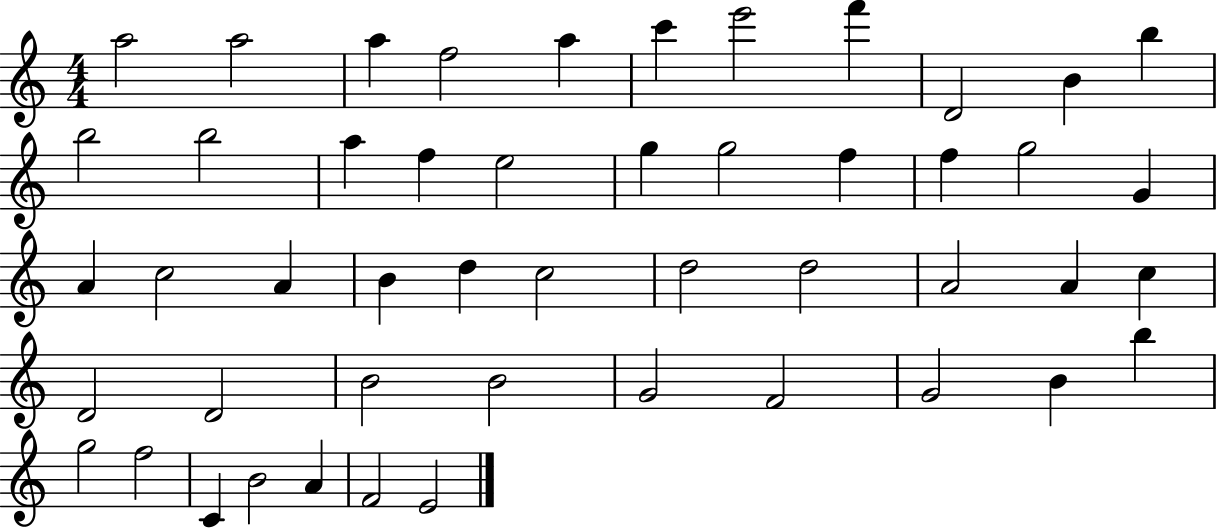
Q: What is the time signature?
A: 4/4